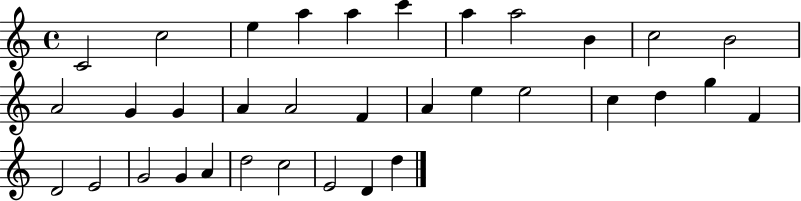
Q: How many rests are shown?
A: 0